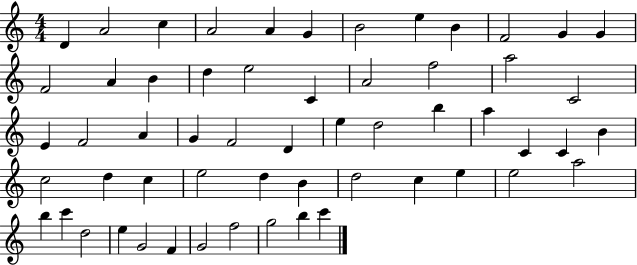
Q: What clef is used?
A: treble